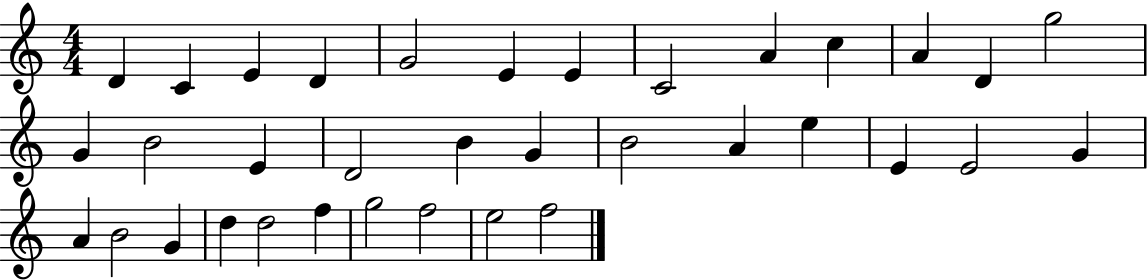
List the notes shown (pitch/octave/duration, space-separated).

D4/q C4/q E4/q D4/q G4/h E4/q E4/q C4/h A4/q C5/q A4/q D4/q G5/h G4/q B4/h E4/q D4/h B4/q G4/q B4/h A4/q E5/q E4/q E4/h G4/q A4/q B4/h G4/q D5/q D5/h F5/q G5/h F5/h E5/h F5/h